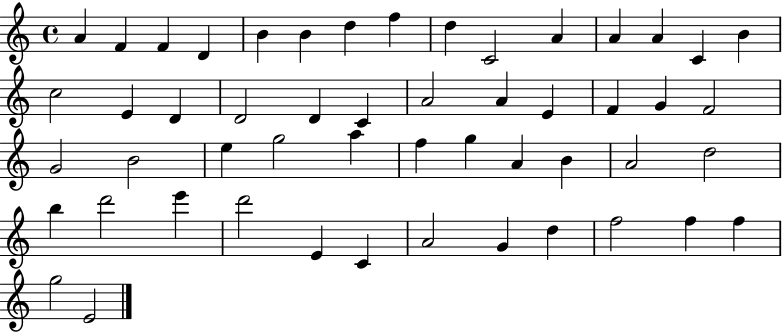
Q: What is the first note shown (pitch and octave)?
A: A4